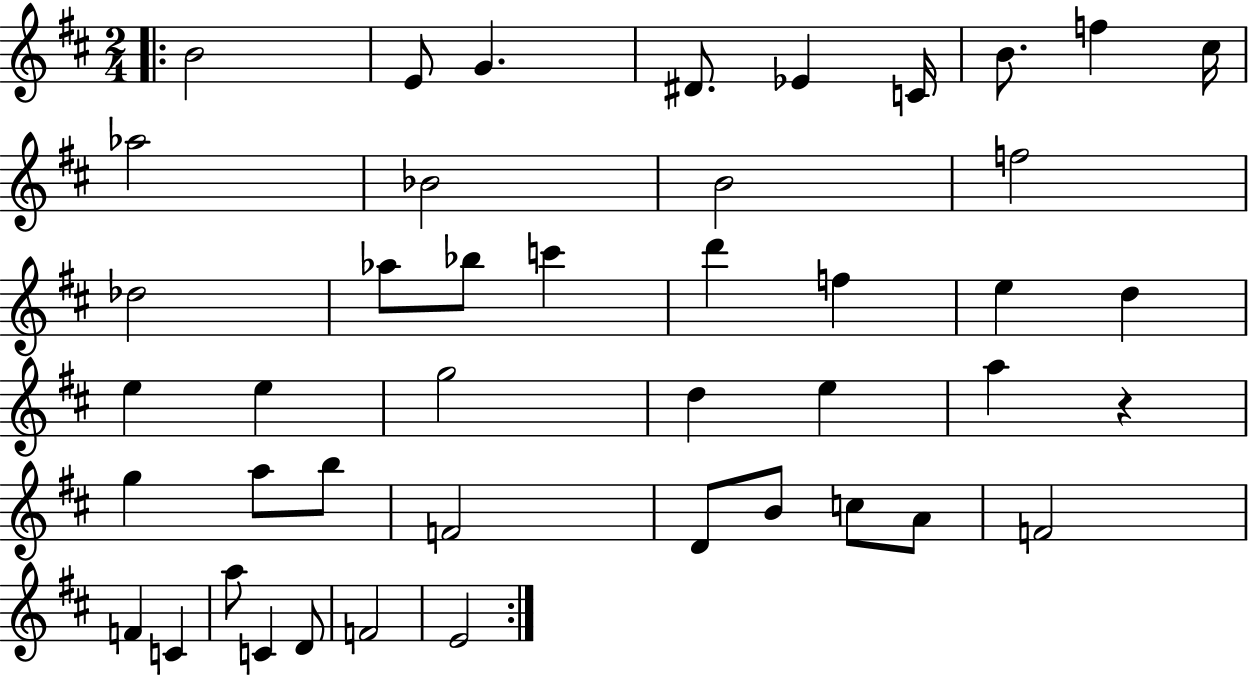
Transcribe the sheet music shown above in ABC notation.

X:1
T:
M:2/4
L:1/8
K:D
|: B4 | E G3 | ^D3/2 _E2 =C/2 | B3/2 =f2 c/2 |
_a4 | _B4 | B4 | =f4 |
_d4 | _a _b =c'2 | d'2 =f2 | e2 d2 |
e2 e2 | g4 | d2 e2 | a2 z2 |
g2 a b | =F4 | D B =c A | =F4 |
=F2 =C2 | a =C2 D | =F4 | E4 :|